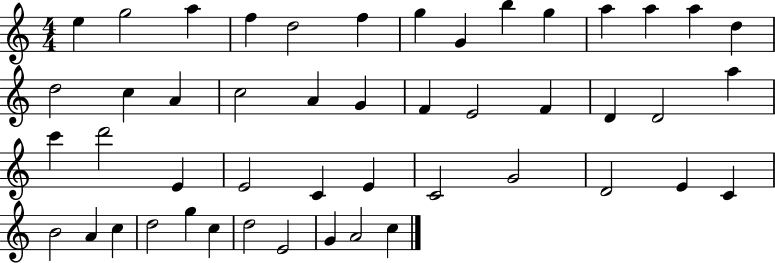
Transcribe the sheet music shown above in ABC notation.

X:1
T:
M:4/4
L:1/8
K:C
e2 g4 a2 | f2 d4 f2 | g2 G2 b2 g2 | a2 a2 a2 d2 |
d4 c2 A2 | c4 A2 G2 | F2 E4 F2 | D2 D4 a2 |
c'2 d'4 E2 | E4 C2 E2 | C4 G4 | D4 E2 C2 |
B4 A2 c2 | d4 g2 c2 | d4 E4 | G2 A4 c2 |]